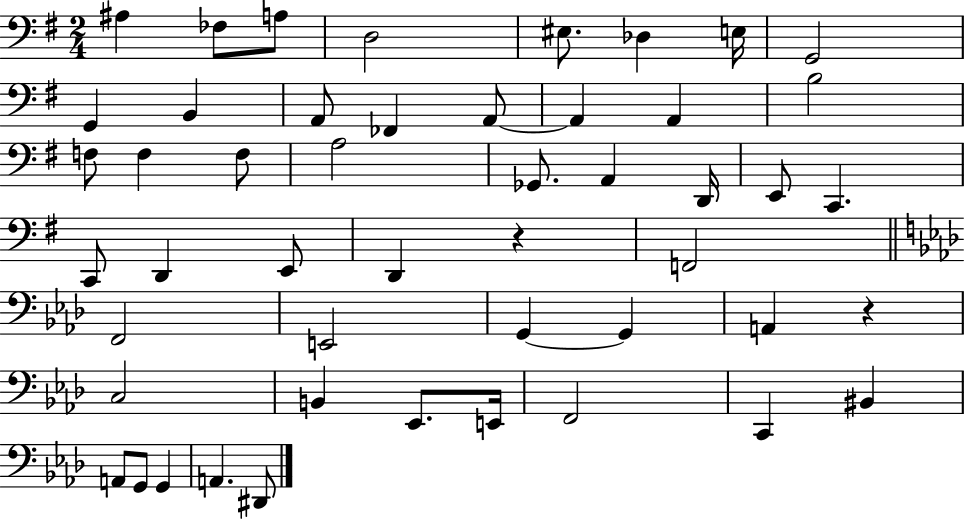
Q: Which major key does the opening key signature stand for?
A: G major